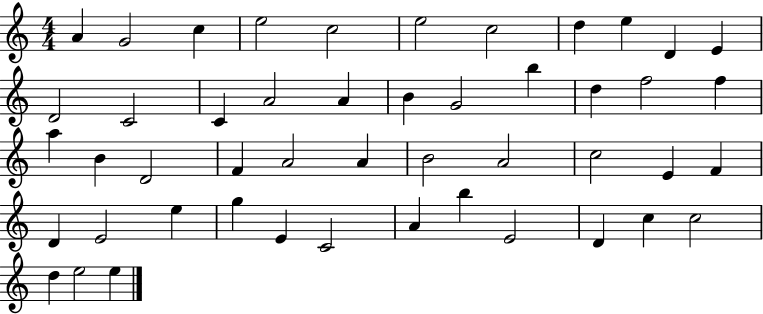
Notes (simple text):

A4/q G4/h C5/q E5/h C5/h E5/h C5/h D5/q E5/q D4/q E4/q D4/h C4/h C4/q A4/h A4/q B4/q G4/h B5/q D5/q F5/h F5/q A5/q B4/q D4/h F4/q A4/h A4/q B4/h A4/h C5/h E4/q F4/q D4/q E4/h E5/q G5/q E4/q C4/h A4/q B5/q E4/h D4/q C5/q C5/h D5/q E5/h E5/q